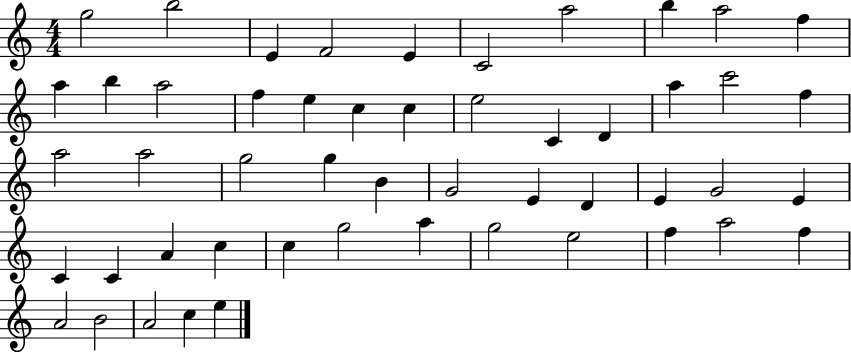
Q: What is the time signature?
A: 4/4